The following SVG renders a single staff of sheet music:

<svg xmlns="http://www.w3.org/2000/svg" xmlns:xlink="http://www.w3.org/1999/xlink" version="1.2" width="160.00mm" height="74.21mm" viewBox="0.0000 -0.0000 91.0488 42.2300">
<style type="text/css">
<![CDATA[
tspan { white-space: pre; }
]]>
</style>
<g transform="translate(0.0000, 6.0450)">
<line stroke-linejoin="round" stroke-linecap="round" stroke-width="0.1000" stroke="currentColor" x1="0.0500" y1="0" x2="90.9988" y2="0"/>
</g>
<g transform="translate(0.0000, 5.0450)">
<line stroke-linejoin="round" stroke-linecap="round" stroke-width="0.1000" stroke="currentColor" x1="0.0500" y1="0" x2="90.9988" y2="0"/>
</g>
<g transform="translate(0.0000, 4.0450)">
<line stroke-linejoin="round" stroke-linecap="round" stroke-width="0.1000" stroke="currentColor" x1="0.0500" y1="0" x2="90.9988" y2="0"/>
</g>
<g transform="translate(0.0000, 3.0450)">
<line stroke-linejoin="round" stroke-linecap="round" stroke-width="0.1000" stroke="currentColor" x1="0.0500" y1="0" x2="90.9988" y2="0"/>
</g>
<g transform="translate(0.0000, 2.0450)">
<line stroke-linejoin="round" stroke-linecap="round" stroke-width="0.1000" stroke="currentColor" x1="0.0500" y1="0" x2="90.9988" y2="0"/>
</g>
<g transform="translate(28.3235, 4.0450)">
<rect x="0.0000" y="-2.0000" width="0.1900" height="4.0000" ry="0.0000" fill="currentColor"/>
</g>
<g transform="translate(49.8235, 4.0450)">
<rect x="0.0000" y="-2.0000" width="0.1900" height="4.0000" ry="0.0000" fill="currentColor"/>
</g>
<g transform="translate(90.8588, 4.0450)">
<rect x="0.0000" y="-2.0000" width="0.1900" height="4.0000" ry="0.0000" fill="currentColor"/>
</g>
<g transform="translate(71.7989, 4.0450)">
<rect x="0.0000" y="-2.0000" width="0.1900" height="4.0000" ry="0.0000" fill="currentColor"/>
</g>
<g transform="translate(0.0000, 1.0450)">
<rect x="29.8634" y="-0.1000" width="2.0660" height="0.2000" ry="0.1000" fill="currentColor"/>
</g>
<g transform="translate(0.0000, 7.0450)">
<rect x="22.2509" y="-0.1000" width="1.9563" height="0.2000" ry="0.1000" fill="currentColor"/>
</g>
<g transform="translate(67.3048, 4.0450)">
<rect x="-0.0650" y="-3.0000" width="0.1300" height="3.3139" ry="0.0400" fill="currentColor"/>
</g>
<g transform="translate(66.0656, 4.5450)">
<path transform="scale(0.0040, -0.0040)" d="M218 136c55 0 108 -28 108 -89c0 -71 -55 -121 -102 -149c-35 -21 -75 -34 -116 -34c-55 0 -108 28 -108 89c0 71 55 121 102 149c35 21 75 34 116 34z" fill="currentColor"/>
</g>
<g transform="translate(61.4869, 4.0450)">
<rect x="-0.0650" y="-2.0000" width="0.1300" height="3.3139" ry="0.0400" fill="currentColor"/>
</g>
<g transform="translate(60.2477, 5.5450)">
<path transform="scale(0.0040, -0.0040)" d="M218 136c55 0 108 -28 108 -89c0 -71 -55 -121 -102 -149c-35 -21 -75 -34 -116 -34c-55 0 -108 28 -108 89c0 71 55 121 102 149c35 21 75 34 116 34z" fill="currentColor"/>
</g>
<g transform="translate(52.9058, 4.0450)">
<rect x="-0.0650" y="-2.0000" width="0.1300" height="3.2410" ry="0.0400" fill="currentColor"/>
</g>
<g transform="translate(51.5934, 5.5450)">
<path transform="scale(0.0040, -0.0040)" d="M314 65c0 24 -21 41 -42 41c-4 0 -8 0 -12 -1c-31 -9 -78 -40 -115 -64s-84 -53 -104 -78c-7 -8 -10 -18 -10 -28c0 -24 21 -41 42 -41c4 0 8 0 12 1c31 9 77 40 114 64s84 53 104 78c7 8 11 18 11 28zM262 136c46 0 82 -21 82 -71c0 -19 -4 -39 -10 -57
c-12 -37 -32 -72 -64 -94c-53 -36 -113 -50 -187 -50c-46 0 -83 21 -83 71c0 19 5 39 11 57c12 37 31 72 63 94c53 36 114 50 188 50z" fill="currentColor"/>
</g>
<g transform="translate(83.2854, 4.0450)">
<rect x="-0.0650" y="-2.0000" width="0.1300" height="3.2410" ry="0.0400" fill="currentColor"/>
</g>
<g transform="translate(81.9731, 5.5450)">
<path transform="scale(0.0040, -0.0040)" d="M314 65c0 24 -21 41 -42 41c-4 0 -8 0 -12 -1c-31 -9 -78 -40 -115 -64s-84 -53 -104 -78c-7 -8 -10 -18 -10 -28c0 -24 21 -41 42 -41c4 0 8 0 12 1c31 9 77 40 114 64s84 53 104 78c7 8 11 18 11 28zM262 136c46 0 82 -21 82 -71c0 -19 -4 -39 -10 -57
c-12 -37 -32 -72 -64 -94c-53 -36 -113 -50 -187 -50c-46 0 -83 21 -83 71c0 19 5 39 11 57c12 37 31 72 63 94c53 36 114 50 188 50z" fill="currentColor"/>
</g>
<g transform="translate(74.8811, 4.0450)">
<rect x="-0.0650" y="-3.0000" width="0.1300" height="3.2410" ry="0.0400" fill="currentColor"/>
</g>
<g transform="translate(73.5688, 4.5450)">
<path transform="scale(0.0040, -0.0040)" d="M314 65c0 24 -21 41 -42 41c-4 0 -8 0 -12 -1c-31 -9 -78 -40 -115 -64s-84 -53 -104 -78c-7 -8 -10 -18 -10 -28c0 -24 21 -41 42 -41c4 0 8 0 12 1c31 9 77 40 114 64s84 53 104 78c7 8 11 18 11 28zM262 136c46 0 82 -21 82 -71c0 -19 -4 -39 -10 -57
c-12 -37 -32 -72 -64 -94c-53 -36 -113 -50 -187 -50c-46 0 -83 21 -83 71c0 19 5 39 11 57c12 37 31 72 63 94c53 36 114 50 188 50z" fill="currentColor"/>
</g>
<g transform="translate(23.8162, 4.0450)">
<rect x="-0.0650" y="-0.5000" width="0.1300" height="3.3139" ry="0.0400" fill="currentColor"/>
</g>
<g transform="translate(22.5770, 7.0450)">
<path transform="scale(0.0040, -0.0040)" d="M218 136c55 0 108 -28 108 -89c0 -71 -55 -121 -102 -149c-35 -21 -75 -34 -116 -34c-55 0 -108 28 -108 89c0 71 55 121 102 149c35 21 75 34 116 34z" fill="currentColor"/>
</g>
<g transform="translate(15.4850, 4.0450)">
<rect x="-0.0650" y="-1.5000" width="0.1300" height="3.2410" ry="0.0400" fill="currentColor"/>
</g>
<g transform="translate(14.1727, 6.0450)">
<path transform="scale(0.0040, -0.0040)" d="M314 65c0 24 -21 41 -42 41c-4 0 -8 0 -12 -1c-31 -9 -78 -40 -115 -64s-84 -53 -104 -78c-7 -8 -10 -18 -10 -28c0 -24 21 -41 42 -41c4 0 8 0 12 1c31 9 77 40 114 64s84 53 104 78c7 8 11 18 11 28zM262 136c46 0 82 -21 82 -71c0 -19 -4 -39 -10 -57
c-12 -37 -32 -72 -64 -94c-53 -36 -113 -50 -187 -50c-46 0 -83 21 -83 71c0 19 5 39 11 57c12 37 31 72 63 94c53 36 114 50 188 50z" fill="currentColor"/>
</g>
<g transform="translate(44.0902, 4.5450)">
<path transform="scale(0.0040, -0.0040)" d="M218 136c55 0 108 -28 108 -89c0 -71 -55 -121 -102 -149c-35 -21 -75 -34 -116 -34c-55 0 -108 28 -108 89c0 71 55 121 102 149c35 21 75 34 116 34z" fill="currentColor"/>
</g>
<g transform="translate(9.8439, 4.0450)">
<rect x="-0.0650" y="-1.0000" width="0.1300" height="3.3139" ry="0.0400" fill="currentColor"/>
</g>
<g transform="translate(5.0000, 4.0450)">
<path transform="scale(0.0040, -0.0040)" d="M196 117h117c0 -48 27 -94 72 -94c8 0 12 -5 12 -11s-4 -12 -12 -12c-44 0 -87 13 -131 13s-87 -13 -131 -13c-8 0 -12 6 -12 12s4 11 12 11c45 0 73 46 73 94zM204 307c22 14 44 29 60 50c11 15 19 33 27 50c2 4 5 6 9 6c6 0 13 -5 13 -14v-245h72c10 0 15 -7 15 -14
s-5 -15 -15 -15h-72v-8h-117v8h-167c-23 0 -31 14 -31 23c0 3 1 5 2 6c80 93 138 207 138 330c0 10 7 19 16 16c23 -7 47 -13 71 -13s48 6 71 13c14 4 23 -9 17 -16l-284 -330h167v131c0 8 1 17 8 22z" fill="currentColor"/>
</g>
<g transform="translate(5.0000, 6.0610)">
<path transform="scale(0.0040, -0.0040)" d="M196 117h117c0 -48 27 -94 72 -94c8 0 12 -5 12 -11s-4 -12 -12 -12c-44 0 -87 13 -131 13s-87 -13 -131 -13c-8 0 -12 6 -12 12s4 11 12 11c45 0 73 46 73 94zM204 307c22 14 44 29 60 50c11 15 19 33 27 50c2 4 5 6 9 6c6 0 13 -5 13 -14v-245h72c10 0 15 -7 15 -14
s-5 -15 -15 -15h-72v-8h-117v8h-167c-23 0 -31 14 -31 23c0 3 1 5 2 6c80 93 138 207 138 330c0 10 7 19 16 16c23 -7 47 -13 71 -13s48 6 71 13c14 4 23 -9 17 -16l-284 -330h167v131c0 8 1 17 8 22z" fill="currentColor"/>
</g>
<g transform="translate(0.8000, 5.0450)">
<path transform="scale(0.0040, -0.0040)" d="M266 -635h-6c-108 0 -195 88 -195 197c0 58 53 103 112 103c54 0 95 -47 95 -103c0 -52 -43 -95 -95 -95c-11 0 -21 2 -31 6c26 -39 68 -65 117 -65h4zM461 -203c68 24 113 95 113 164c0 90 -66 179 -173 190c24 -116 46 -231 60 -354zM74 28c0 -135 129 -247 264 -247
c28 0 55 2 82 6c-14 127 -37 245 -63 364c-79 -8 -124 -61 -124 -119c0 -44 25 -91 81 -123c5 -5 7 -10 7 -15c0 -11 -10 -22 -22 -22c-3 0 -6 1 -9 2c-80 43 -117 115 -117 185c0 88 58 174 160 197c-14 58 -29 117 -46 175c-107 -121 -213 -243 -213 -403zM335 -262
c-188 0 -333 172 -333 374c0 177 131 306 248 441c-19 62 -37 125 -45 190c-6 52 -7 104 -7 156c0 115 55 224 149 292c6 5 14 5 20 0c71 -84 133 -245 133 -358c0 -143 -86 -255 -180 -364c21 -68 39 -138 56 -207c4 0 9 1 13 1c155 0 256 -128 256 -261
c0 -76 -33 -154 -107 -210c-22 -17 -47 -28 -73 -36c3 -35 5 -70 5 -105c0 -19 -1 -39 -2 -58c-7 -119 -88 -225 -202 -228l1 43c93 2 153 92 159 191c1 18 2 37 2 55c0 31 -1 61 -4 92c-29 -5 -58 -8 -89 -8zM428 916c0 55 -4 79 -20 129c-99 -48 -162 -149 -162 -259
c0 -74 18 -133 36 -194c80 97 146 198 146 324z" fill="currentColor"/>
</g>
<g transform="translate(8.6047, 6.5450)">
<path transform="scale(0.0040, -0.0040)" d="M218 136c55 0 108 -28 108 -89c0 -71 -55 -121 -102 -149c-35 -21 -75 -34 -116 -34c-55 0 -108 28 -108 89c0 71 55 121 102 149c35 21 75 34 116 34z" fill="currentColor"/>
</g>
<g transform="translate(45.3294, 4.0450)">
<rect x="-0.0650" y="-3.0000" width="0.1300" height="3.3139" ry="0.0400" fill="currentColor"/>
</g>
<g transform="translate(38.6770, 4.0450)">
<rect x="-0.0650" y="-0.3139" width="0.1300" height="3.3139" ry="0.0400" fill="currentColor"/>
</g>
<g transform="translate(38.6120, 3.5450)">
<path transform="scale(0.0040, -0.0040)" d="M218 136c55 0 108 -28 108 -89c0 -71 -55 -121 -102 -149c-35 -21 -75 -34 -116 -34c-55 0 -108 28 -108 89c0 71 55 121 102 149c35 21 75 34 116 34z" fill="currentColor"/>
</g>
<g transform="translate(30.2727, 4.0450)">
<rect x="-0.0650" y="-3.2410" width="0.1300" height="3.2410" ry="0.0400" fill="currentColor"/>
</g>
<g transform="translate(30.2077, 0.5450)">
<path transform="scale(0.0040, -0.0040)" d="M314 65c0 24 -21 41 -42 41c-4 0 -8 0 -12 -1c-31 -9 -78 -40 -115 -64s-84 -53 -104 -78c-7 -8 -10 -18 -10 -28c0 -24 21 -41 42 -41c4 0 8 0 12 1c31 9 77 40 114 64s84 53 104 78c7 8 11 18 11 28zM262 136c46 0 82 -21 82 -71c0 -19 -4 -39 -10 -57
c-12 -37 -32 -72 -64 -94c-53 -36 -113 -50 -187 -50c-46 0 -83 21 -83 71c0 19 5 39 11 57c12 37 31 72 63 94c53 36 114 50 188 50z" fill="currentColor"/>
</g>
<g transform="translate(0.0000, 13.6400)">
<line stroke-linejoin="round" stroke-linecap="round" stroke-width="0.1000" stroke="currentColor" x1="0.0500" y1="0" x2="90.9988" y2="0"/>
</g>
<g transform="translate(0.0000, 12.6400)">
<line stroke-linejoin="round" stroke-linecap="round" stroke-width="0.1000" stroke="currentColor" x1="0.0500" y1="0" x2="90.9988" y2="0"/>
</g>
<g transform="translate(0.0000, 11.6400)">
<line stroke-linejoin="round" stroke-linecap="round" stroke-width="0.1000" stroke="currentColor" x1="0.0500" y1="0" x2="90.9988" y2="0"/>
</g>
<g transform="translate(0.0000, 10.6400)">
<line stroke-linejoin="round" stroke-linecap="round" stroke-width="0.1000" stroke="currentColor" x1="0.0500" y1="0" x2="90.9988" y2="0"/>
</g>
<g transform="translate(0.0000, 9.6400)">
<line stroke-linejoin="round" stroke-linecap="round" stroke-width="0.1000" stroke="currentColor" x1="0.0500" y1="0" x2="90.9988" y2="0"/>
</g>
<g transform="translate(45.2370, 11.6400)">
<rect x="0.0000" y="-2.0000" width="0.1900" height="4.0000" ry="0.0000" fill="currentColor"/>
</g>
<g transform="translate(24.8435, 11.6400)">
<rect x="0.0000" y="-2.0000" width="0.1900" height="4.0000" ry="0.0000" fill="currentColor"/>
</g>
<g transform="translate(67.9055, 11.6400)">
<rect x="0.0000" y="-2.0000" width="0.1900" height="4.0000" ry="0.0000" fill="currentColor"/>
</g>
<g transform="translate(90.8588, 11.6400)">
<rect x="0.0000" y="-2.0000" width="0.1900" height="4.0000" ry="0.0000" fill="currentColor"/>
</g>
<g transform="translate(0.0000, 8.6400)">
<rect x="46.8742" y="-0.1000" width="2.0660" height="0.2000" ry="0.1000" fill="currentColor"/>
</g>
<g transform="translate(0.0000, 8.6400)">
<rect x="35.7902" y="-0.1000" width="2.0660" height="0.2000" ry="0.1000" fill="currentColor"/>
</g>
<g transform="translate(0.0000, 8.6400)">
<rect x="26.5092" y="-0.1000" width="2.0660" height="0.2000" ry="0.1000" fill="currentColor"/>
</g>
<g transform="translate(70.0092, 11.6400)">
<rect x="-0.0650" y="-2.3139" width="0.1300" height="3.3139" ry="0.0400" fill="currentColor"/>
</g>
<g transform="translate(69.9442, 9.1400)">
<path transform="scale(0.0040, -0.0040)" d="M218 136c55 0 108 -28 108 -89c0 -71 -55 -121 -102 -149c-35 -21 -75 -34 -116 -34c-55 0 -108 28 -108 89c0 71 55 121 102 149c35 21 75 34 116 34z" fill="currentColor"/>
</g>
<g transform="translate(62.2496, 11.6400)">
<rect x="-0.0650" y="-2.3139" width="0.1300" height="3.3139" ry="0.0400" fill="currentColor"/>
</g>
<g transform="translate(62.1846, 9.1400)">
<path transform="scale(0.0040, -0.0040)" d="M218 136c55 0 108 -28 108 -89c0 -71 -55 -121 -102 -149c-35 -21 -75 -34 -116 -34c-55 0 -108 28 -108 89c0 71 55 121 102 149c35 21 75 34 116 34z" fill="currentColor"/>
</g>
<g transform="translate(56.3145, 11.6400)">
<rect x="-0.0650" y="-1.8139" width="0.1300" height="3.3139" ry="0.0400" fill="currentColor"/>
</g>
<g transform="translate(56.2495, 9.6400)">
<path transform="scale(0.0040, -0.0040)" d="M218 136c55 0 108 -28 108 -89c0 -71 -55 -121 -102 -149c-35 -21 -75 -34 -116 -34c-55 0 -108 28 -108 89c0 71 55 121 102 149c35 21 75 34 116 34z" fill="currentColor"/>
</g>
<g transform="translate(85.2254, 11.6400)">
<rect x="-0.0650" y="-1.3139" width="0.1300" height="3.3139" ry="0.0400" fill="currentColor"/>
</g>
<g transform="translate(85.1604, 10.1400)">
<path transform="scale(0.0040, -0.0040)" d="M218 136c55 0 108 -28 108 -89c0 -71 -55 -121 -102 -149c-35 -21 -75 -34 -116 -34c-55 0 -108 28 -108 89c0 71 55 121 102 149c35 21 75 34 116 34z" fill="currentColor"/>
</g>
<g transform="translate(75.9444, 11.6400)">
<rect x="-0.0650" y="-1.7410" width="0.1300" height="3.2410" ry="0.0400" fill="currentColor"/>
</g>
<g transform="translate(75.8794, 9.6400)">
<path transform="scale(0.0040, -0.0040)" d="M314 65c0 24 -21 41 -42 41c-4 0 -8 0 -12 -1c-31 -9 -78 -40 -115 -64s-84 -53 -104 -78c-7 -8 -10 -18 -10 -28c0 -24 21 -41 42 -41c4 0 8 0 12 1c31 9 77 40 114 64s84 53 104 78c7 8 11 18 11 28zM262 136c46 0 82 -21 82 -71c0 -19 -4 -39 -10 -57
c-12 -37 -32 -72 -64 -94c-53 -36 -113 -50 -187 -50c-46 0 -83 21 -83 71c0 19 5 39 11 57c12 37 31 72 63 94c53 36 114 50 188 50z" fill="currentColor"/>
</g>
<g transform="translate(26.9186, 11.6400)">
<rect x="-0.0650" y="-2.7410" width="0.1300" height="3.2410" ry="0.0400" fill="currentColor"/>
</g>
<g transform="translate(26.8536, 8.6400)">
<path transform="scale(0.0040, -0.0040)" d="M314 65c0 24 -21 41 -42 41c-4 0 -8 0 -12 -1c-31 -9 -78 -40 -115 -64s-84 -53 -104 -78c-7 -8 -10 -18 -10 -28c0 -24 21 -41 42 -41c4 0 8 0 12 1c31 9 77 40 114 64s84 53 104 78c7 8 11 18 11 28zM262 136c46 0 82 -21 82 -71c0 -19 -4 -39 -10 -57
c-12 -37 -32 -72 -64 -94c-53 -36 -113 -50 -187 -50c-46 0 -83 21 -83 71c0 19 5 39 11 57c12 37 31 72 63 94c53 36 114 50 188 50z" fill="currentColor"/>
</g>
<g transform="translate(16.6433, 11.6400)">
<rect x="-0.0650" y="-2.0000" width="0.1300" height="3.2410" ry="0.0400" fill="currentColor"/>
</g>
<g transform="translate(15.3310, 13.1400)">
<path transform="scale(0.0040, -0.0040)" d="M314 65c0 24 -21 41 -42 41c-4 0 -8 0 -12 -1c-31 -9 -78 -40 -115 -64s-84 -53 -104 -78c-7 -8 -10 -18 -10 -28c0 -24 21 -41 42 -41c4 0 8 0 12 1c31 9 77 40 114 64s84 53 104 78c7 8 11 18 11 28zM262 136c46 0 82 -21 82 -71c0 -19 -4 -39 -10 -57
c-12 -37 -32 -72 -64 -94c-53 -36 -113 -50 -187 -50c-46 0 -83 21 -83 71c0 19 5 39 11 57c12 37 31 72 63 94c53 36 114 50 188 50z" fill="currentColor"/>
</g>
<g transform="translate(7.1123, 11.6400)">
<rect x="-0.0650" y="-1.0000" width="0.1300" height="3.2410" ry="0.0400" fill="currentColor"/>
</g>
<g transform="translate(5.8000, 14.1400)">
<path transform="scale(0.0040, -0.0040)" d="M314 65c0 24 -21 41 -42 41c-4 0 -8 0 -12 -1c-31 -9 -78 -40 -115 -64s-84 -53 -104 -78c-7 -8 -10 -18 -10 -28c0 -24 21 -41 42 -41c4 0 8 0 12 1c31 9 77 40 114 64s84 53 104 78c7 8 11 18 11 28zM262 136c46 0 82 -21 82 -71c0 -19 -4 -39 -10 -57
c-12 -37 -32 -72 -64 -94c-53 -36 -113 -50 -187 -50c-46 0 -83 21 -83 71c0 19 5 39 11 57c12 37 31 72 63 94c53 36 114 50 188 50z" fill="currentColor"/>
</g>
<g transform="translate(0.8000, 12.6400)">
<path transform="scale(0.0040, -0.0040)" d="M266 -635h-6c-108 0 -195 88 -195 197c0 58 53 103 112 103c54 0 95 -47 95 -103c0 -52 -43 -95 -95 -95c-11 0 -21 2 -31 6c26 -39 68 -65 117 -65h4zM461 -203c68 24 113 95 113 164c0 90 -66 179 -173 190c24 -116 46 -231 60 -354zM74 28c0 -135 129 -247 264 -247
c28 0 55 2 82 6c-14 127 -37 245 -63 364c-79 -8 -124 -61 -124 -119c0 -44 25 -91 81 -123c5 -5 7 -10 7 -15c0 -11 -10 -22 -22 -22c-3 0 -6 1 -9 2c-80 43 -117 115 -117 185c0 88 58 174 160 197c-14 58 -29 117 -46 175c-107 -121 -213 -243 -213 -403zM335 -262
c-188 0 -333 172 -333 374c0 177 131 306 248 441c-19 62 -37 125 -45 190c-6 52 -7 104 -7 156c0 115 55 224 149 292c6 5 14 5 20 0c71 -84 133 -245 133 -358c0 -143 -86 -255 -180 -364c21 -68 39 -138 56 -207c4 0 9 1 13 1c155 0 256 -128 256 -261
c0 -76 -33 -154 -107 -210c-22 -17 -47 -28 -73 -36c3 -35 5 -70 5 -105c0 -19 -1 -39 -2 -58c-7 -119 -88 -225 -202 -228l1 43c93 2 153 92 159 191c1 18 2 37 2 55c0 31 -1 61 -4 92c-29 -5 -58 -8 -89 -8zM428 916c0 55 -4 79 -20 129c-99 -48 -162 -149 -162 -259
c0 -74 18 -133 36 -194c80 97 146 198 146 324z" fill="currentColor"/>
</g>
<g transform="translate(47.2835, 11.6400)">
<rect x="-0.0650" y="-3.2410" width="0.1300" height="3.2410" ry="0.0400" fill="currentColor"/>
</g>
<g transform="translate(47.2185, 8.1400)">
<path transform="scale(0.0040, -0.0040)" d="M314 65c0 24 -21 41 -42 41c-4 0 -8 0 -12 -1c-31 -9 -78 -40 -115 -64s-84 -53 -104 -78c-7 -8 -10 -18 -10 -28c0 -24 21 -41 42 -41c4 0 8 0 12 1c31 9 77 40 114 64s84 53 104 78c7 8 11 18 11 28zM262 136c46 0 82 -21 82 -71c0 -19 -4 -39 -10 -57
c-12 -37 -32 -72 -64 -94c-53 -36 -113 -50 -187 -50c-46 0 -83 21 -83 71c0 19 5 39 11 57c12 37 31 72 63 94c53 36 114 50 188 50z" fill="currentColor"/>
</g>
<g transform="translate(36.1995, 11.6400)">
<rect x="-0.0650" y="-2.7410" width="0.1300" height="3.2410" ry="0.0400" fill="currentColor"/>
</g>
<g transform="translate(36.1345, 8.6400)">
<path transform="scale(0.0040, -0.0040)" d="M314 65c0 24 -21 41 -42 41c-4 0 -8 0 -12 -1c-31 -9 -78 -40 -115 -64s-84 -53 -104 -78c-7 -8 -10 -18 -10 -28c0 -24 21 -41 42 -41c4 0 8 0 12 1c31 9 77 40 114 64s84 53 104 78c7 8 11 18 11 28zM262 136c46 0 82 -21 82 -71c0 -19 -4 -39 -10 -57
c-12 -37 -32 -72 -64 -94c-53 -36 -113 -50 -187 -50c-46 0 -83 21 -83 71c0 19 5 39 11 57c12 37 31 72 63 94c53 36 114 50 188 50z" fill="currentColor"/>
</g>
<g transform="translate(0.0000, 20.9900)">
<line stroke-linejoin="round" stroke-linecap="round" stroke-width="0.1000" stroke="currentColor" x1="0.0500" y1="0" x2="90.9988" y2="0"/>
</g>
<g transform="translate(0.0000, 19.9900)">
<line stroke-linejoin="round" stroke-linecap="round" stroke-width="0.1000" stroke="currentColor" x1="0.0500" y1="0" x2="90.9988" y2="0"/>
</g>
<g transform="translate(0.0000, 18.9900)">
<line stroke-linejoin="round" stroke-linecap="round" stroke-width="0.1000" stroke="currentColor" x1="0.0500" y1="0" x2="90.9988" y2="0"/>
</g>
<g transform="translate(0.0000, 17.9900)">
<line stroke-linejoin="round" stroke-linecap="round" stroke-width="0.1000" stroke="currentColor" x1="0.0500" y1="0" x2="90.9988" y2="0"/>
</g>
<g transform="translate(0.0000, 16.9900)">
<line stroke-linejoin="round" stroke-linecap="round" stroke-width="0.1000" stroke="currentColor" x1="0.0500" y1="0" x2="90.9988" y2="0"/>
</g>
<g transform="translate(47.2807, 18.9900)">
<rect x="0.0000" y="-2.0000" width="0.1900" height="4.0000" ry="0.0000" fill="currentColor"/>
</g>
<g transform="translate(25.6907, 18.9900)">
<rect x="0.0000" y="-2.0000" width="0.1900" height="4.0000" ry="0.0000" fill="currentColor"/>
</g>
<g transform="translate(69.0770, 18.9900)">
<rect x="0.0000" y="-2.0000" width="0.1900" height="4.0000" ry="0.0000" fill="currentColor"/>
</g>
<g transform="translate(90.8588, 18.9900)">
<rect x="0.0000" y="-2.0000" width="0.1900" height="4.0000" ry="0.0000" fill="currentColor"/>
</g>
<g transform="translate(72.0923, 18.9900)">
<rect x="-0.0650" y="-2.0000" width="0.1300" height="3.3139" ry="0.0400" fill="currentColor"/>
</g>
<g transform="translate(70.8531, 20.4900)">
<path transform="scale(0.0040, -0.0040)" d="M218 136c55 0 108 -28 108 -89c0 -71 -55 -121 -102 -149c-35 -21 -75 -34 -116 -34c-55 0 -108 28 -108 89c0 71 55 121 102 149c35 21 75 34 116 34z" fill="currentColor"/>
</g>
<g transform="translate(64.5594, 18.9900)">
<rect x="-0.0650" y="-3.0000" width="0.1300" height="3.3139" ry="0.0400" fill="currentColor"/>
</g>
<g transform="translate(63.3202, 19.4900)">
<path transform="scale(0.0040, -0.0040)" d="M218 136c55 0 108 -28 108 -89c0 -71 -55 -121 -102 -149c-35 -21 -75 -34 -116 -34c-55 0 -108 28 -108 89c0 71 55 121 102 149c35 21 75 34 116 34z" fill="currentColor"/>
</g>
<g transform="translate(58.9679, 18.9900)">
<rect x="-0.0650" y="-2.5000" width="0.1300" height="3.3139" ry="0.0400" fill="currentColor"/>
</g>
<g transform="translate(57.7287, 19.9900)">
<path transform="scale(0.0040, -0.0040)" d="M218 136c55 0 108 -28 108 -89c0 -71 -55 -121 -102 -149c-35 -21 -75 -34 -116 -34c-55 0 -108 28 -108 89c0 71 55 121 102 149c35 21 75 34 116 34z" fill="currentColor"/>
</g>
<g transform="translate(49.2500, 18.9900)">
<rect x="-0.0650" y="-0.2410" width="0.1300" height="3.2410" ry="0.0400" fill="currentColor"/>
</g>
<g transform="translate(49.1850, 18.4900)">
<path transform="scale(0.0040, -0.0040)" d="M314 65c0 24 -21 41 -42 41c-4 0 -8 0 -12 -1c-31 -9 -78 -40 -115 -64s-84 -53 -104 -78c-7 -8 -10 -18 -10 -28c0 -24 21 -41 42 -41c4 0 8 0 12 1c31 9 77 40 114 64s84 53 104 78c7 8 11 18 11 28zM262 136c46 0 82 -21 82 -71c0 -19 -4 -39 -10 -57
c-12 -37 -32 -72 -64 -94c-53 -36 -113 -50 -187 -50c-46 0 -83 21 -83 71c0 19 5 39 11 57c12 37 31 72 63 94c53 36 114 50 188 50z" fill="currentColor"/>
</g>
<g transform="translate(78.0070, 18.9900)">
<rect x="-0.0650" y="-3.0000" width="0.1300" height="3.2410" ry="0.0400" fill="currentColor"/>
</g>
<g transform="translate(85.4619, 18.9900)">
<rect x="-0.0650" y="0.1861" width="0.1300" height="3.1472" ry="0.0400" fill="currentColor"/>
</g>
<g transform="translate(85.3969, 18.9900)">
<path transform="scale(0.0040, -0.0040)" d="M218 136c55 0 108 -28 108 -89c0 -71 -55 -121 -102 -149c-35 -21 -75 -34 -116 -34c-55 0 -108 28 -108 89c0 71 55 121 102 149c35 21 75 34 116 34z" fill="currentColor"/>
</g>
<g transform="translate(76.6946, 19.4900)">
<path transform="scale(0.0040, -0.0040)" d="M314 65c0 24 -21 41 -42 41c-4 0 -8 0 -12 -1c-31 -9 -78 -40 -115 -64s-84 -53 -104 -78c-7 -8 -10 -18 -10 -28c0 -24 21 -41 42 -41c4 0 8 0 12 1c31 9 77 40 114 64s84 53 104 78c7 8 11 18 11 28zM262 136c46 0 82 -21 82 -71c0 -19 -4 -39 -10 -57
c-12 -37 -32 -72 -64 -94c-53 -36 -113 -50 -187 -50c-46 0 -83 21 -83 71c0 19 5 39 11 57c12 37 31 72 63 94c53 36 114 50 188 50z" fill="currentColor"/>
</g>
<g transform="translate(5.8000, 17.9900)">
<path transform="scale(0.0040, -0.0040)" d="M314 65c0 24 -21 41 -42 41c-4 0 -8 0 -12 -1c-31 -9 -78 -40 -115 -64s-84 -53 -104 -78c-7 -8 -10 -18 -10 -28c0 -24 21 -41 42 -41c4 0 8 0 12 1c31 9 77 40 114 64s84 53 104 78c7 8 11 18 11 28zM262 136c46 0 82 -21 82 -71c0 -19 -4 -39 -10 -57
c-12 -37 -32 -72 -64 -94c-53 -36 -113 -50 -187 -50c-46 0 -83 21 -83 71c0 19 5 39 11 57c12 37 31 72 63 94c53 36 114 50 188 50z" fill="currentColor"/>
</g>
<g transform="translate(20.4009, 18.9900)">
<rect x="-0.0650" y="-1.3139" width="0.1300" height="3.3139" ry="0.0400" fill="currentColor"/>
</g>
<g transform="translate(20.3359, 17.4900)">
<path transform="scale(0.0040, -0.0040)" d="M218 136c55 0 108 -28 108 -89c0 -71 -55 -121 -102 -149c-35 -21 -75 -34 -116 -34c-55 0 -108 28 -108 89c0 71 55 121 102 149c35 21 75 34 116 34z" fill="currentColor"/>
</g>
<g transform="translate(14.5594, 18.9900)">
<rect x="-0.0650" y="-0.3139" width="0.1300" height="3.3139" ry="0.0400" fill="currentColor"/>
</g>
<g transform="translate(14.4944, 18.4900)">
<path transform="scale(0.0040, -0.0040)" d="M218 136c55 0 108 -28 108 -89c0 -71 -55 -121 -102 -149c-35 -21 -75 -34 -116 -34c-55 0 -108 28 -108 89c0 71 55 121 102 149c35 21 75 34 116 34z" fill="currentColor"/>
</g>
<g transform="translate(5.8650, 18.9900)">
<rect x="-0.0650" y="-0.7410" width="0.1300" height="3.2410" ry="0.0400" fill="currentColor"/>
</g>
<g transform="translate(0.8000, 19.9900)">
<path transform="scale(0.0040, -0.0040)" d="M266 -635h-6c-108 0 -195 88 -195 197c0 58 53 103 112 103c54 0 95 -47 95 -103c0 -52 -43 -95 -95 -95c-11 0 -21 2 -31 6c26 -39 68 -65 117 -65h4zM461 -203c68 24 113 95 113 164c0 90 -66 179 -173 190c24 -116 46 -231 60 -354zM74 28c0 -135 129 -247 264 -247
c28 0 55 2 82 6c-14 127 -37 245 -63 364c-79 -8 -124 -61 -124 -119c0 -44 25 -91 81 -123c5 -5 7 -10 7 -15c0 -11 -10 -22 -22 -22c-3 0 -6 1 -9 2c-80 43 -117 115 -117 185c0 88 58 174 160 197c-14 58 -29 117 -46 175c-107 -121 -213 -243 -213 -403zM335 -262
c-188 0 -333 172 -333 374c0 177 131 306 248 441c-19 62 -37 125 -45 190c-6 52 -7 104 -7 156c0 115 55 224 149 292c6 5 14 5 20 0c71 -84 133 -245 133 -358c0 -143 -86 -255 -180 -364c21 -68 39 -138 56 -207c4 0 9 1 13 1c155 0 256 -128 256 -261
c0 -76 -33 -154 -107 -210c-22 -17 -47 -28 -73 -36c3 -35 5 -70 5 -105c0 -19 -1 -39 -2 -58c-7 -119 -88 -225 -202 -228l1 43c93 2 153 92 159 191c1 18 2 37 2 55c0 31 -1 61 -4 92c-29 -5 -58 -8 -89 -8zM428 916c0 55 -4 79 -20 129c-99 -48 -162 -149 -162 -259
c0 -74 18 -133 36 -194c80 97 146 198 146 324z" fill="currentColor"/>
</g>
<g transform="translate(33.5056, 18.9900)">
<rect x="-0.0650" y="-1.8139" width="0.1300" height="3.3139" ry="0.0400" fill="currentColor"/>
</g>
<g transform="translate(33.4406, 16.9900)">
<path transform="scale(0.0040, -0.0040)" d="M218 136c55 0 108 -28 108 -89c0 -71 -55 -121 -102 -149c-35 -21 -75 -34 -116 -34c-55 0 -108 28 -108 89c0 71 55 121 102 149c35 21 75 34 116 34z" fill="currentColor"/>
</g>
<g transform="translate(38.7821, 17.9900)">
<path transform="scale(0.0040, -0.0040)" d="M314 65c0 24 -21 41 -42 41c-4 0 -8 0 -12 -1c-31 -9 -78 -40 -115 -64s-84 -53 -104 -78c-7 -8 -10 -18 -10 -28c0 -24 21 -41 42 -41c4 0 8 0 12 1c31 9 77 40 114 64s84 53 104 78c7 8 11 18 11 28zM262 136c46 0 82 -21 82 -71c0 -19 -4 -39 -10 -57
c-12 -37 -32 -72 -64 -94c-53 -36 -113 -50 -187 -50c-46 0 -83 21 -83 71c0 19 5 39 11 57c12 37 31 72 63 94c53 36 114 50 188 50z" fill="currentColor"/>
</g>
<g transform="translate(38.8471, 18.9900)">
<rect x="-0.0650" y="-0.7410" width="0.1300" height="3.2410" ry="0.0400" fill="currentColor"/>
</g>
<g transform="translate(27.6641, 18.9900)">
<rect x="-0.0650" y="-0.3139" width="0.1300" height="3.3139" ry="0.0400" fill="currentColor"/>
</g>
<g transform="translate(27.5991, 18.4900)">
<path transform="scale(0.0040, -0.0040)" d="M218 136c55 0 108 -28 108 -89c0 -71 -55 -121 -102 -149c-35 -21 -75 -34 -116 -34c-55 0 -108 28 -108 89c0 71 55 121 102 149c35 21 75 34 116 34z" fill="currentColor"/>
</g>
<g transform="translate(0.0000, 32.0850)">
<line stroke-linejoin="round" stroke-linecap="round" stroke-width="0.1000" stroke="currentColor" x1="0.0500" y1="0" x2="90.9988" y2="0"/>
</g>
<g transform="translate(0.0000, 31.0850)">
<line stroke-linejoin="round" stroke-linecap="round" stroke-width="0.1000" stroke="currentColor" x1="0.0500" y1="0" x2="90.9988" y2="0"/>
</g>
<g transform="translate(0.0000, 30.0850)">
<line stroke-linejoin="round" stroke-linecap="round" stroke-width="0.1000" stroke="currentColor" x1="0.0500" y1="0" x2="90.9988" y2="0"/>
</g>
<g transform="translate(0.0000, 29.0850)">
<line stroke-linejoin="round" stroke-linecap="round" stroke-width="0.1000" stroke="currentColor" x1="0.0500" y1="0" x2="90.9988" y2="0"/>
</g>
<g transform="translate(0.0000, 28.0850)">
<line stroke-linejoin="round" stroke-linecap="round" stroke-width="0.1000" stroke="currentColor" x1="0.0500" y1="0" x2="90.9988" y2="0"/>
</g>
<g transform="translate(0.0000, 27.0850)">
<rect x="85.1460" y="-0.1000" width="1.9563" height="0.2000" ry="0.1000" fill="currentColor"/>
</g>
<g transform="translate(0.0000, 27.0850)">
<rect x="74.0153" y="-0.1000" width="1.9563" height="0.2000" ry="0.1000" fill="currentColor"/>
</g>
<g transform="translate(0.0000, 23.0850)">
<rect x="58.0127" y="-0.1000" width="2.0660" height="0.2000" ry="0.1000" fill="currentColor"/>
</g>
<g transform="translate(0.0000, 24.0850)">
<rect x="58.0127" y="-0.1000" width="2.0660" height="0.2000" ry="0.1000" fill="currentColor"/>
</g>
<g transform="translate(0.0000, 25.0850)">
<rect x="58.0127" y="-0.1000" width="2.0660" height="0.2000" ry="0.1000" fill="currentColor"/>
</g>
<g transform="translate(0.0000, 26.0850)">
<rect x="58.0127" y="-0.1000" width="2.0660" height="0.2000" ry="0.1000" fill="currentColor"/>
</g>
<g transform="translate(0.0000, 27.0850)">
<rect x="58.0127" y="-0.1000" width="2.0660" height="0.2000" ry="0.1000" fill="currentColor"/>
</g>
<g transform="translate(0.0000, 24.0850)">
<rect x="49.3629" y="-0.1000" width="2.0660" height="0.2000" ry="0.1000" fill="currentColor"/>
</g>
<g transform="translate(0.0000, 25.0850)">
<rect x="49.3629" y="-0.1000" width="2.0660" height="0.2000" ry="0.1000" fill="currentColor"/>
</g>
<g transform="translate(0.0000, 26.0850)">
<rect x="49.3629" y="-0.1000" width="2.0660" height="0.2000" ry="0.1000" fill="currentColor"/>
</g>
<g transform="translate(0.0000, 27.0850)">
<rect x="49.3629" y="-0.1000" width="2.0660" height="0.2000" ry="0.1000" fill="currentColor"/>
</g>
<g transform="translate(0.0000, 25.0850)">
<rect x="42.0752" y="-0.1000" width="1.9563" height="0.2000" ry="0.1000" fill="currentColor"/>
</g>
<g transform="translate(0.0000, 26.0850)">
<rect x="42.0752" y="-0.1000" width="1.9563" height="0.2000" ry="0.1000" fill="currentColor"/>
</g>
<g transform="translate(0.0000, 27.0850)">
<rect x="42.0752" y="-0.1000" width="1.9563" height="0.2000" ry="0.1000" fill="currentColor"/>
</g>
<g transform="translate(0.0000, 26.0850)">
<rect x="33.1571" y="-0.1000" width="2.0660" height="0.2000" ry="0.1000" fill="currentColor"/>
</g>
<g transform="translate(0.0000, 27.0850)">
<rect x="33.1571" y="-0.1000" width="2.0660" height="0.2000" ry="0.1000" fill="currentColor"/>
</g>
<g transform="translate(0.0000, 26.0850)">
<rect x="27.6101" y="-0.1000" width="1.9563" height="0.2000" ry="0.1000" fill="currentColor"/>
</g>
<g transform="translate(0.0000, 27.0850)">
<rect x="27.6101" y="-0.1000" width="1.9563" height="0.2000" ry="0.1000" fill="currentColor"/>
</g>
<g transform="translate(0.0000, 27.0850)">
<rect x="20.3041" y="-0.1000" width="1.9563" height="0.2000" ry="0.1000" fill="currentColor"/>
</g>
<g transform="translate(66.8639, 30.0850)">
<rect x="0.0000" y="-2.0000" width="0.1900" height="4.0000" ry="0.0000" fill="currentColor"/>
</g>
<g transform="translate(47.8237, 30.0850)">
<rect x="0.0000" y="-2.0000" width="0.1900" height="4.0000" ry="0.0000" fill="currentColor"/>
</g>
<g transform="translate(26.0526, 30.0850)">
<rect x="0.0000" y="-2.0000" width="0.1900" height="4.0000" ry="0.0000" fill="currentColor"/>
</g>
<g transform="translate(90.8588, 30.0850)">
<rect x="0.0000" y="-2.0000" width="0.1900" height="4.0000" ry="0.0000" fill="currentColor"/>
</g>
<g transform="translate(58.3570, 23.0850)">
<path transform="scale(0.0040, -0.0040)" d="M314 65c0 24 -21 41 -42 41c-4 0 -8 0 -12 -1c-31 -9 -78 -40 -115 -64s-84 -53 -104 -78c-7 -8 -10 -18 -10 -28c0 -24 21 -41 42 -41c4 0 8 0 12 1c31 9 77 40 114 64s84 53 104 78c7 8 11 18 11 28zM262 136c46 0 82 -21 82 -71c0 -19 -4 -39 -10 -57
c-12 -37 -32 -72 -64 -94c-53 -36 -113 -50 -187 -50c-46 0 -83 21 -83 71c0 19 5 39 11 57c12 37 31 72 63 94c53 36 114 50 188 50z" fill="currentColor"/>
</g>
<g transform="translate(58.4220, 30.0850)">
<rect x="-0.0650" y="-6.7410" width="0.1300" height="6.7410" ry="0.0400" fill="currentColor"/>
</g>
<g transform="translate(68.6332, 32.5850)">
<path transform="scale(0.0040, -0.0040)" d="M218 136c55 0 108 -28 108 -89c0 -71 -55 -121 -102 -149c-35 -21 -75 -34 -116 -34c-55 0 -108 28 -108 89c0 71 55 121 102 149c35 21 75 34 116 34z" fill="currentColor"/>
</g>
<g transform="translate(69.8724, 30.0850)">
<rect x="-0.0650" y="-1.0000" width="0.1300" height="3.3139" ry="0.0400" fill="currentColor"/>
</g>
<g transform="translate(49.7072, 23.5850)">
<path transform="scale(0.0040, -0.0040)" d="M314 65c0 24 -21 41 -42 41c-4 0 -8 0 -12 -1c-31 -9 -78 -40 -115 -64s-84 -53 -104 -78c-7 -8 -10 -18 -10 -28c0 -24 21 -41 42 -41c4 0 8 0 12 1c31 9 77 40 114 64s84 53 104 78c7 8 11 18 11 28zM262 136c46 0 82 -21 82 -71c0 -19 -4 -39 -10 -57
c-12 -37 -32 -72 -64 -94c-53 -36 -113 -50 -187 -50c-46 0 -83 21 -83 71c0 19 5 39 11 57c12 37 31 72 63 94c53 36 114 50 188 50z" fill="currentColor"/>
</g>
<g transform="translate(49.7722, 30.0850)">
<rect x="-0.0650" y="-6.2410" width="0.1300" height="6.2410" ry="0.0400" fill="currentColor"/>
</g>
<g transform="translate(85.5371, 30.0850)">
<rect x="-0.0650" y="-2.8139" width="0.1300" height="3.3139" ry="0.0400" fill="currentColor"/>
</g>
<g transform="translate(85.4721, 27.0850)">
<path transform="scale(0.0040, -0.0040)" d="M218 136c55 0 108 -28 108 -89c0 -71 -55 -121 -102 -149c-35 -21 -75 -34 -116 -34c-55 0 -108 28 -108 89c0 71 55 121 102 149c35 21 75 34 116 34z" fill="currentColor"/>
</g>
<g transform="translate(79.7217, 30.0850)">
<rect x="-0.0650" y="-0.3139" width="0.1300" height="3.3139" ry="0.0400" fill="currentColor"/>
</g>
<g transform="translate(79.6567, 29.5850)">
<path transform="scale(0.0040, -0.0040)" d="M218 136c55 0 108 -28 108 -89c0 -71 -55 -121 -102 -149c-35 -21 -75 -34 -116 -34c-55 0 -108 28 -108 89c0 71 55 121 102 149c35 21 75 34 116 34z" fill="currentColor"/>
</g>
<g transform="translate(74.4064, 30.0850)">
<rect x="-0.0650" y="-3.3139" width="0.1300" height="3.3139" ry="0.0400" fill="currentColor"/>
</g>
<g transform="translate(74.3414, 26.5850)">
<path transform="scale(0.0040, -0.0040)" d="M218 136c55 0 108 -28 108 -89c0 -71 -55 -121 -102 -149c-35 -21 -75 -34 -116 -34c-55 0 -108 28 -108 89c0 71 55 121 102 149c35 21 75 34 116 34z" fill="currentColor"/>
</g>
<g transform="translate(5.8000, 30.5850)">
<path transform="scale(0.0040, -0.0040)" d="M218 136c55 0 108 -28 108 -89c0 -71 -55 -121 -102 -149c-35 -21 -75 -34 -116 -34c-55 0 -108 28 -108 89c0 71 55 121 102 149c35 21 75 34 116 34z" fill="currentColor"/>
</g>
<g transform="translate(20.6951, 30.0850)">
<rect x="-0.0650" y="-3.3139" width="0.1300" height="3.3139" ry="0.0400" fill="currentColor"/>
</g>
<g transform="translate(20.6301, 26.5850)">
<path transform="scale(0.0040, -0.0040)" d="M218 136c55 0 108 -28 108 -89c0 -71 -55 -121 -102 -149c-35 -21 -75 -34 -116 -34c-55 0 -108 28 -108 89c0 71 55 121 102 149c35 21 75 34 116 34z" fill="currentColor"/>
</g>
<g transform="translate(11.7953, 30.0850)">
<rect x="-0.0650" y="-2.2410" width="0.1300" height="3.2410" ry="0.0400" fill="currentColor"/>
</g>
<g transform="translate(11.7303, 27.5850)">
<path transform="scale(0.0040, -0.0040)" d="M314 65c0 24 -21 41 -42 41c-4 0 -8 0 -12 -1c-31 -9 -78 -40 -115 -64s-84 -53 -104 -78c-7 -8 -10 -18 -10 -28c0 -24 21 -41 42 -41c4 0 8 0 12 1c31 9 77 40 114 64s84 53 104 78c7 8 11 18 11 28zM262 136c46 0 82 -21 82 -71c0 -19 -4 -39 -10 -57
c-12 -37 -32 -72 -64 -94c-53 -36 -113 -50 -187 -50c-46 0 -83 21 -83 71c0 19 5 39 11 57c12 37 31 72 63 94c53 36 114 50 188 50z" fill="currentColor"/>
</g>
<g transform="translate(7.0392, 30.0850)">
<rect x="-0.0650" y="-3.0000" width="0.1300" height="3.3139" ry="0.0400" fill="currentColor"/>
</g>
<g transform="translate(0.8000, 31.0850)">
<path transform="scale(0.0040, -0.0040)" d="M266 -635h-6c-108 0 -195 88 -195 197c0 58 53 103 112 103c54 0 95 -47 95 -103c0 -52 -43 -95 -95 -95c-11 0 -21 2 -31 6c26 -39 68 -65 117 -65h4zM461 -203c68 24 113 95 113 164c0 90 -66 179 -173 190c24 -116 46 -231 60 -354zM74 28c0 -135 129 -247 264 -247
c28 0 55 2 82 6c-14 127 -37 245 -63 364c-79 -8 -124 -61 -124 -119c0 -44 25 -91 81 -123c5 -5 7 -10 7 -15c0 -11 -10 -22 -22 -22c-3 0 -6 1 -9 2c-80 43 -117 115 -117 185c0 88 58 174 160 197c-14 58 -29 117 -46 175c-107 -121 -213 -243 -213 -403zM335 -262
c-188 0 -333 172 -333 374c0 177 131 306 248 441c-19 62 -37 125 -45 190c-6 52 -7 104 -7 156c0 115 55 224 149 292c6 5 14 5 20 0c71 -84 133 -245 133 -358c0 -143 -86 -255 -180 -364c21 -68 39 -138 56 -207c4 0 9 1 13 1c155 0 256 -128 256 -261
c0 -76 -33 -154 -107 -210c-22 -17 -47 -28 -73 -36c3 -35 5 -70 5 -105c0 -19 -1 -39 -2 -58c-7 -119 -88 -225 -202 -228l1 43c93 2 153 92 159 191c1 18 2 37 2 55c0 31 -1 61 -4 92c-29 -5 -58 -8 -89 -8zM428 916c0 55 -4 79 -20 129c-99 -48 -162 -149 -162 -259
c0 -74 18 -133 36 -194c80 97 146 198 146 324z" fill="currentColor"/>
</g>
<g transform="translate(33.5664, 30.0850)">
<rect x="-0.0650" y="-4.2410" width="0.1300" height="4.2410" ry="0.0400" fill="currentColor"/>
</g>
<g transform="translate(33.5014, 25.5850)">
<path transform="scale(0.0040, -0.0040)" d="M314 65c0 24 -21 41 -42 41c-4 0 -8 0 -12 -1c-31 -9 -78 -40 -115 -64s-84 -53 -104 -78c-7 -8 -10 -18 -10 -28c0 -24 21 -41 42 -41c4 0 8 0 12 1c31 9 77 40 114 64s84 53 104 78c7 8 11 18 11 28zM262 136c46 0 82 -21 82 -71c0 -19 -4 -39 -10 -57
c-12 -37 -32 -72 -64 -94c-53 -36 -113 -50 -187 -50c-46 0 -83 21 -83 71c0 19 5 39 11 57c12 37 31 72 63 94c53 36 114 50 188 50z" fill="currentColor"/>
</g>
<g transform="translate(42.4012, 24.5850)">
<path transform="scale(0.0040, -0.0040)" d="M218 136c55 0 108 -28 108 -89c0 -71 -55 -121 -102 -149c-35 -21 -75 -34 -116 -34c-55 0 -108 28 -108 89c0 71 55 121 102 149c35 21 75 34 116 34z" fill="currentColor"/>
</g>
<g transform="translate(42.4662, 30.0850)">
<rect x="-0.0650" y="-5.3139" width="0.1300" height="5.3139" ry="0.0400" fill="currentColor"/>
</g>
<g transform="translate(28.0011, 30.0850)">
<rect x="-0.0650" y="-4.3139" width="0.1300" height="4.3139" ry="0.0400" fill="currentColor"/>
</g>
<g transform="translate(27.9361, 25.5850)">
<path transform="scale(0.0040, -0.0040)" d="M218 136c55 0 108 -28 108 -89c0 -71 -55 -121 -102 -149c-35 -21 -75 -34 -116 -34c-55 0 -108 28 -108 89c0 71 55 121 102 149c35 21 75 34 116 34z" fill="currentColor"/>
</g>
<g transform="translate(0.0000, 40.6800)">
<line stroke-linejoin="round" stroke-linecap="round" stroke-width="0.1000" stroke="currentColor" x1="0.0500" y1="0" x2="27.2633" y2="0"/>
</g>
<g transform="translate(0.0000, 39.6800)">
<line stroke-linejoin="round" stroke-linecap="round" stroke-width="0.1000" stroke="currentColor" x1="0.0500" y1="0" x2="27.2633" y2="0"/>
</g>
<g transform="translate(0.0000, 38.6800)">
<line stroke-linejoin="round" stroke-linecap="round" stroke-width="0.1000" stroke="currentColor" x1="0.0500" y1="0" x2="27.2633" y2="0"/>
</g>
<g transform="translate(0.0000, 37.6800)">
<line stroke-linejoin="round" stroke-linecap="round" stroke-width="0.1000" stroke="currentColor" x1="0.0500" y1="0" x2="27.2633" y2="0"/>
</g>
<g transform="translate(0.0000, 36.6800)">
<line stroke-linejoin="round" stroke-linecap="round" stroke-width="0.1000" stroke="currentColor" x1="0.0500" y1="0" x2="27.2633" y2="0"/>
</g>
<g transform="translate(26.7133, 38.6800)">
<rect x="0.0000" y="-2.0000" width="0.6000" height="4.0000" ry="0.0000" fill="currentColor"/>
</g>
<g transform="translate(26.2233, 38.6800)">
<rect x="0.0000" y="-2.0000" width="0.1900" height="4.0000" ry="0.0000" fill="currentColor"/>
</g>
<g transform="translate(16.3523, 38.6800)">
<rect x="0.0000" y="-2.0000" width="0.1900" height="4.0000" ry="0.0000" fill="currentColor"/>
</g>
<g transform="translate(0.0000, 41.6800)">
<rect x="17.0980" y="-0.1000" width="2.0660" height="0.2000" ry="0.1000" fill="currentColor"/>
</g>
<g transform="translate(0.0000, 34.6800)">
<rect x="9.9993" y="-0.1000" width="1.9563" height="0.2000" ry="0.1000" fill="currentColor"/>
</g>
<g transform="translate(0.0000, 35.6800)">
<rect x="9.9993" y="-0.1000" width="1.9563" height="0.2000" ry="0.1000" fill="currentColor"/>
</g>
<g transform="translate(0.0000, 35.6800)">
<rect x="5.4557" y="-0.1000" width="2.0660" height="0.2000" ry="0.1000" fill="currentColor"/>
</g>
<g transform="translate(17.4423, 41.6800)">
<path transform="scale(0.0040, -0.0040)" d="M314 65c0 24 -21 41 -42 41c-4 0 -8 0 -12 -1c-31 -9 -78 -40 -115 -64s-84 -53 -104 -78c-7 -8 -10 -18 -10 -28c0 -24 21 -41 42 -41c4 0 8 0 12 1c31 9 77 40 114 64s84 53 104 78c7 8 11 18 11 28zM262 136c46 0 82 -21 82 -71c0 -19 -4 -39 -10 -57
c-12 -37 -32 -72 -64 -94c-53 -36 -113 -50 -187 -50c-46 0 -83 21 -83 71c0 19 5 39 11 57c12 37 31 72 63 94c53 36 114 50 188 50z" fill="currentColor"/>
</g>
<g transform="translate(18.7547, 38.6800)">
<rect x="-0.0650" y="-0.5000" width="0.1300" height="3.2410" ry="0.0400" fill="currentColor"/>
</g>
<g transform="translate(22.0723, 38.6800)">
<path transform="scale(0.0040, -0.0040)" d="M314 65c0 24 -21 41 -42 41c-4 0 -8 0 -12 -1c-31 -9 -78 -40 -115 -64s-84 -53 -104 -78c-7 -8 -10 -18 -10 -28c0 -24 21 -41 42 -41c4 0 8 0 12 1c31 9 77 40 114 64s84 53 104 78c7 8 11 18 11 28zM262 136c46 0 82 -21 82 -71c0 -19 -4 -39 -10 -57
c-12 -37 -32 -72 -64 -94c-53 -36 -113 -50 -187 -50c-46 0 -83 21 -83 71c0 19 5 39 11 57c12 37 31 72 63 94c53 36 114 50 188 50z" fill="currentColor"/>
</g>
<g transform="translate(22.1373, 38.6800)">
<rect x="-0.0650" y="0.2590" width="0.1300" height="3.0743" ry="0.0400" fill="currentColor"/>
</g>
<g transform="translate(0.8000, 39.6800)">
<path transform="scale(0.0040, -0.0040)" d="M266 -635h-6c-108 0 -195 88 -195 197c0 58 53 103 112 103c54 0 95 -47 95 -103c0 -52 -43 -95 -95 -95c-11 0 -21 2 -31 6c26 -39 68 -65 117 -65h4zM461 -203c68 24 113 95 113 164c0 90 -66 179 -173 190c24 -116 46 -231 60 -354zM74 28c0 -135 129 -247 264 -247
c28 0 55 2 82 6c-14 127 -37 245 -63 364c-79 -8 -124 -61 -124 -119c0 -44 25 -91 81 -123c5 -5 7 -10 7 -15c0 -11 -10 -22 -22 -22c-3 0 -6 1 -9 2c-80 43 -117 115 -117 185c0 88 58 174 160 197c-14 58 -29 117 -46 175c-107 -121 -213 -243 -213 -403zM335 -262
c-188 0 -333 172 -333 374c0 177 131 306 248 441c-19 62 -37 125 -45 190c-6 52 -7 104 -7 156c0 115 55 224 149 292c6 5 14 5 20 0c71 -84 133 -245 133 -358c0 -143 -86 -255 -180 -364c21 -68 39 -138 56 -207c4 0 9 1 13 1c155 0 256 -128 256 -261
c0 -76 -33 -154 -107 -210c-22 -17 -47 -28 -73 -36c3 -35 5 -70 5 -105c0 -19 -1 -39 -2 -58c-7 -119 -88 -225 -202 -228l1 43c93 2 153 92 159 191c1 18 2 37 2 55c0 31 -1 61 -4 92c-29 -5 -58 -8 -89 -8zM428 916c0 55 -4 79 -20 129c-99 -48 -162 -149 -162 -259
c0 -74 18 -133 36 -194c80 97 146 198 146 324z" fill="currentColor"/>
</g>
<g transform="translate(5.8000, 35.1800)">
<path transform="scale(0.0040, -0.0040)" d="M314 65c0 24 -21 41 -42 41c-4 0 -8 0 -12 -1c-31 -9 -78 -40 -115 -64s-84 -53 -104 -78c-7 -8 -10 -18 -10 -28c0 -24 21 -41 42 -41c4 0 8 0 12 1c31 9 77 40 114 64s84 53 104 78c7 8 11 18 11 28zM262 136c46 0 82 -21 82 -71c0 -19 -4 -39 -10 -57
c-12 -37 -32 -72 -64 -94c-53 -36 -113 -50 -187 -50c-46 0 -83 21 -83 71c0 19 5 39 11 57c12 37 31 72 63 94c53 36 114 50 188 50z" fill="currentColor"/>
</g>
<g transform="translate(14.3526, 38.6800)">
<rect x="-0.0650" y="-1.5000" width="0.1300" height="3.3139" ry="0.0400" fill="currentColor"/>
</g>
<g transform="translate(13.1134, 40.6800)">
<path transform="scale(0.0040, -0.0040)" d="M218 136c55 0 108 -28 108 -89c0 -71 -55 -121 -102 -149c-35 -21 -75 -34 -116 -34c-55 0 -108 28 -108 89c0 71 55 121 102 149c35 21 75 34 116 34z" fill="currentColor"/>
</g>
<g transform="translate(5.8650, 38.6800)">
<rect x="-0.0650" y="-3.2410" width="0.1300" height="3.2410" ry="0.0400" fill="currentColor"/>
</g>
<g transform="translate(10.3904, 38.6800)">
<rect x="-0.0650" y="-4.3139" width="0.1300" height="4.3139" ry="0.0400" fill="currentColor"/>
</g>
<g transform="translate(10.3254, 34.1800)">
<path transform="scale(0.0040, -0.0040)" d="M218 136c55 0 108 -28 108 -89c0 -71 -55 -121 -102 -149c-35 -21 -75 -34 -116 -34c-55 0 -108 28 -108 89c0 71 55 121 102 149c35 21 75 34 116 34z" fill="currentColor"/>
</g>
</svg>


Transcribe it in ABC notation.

X:1
T:
M:4/4
L:1/8
K:C
D2 E4 C2 | b4 c2 A2 | F4 F2 A2 | A4 F4 |
D4 F4 | a4 a4 | b4 f2 g2 | g2 f4 e2 |
d4 c2 e2 | c2 f2 d4 | c4 G2 A2 | F2 A4 B2 |
A2 g4 b2 | d'2 d'4 f'2 | a'4 b'4 | D2 b2 c2 a2 |
b4 d'2 E2 | C4 B4 |]